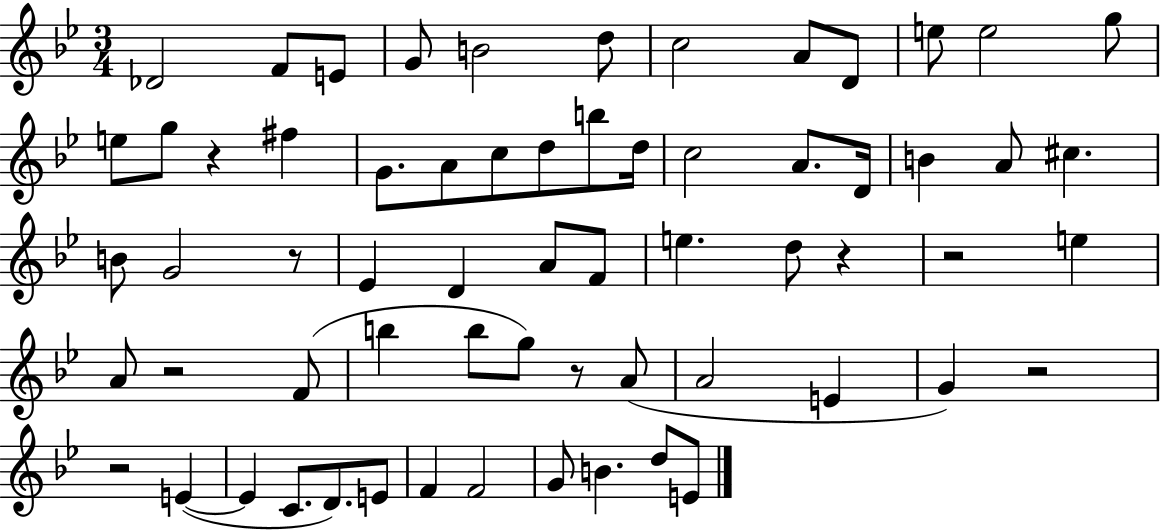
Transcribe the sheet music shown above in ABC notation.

X:1
T:
M:3/4
L:1/8
K:Bb
_D4 F =E | G =B4 d | c4 A D | =e =e4 g |
=e g z2 ^f2 | G3/2 A c d =b d/2 | c4 A3/2 D/2 | =B2 A ^c3 |
=B G4 z | E2 D2 A F | =e3 d z2 | z4 =e2 |
A z4 (F | =b2 =b g) z (A | A4 =E2 | G2) z4 |
z4 (=E2- | =E2 C3/2 D3/2) =E | F2 F4 | G =B3 d =E |]